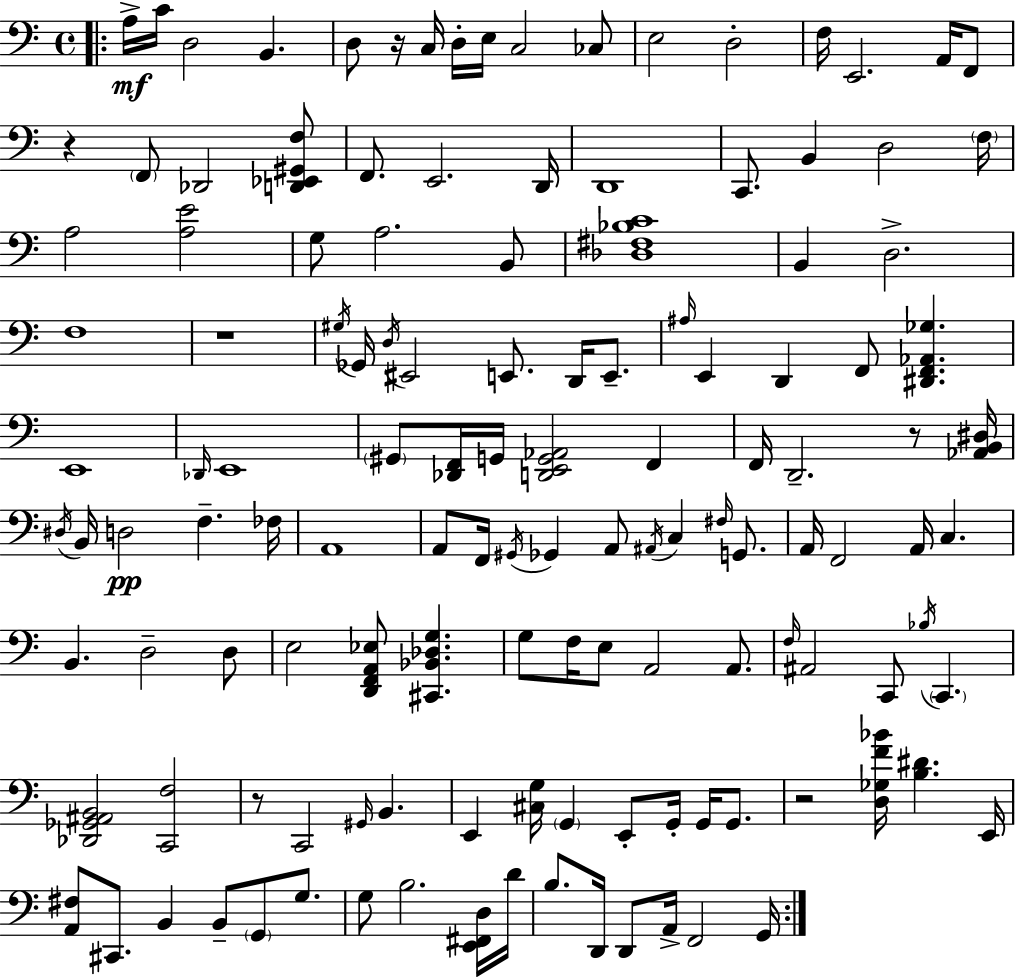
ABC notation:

X:1
T:
M:C
L:1/8
K:C clef=bass
|: !mf!!accent!A,/2 C/2 D,4 B,,3 | D, z/2 C,/2 .D,/2 E,/2 C,4 _C, | E,4 .D,4 | F,/2 E,,6 A,,/2 F,, |
z2 F,, _D,,4 [=D,,_E,,^G,,F,] | F,,3/2 E,,6 D,,/2 | D,,8 | C,,3/2 B,,2 D,4 F,/2 |
A,4 [A,E]4 | G, A,6 B,, | [_D,^F,_B,C]8 | B,,2 !accent!D,6 |
F,8 | z8 | {/^G,/2} _G,,/2 {/D,/2} ^E,,4 =E,,3/2 D,,/2 !tenuto!=E,,3/2 | {^A,/2} E,,2 D,,2 F,, [^D,,F,,_A,,_G,]3 |
E,,8 | {_D,,/2} E,,8 | ^G,, [_D,,F,,]/2 =G,,/2 [=D,,E,,=G,,_A,,]4 F,,2 | F,,/2 !tenuto!D,,6 z [_A,,B,,^D,]/2 |
{/^D,/2} B,,/2 !pp!=D,4 !tenuto!F,3 _F,/2 | A,,8 | A,, F,,/2 {/^G,,/2} _G,,2 A,, {/^A,,/2} C,2 {^F,/2} =G,,3/2 | A,,/2 F,,4 A,,/2 C,3 |
B,,3 !tenuto!D,4 D, | E,4 [D,,F,,A,,_E,] [^C,,_B,,_D,G,]3 | G, F,/2 E, A,,4 A,,3/2 | {F,/2} ^A,,4 C,, {/_B,/2} C,,3 |
[_D,,_G,,^A,,B,,]4 [C,,F,]4 | z C,,4 {^G,,/2} B,,3 | E,,2 [^C,G,]/2 G,,2 .E,, .G,,/2 G,,/2 G,,3/2 | z4 [D,_G,F_B]/2 [=B,^D]3 E,,/2 |
[A,,^F,] ^C,,3/2 B,,2 !tenuto!B,, G,, G,3/2 | G, B,6 [E,,^F,,D,]/2 D/2 | B,3/2 D,,/2 D,, !accent!A,,/2 F,,4 G,,/2 :|